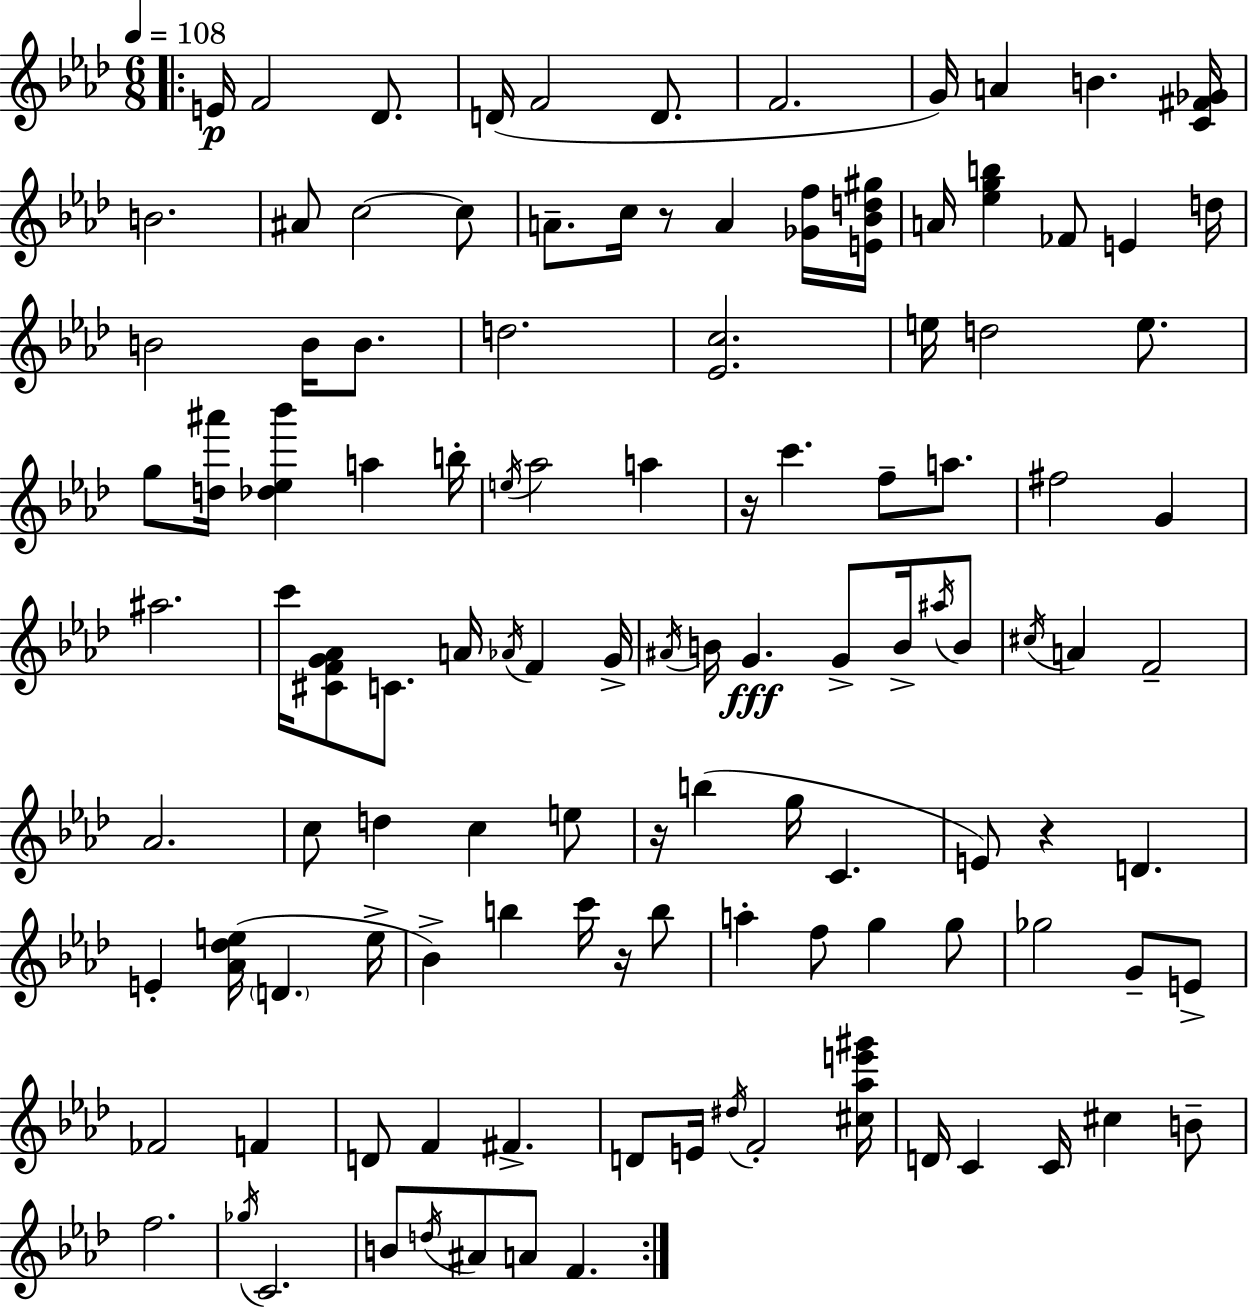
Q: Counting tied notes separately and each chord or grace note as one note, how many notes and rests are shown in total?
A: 117